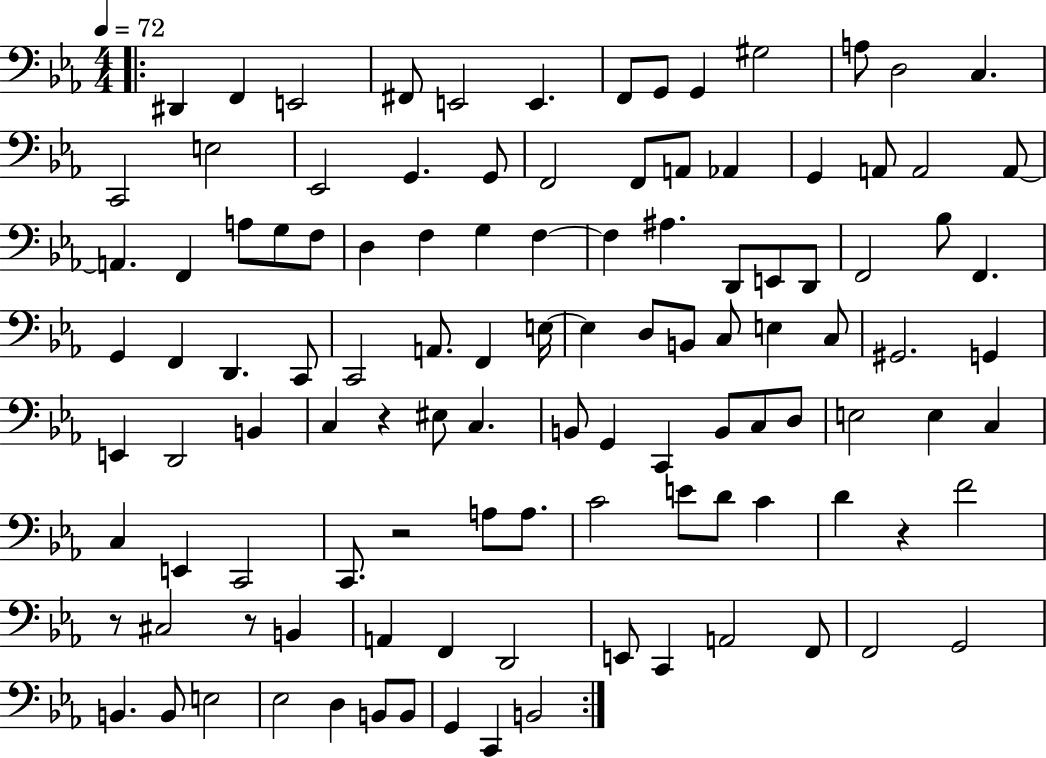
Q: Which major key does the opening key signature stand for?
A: Eb major